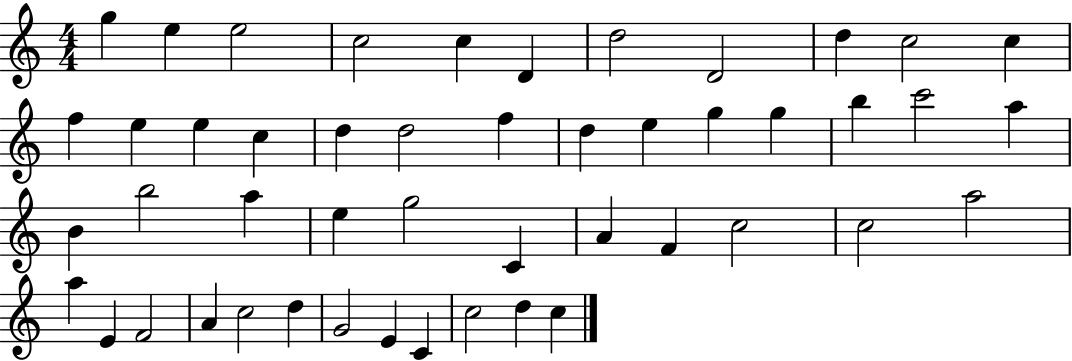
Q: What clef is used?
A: treble